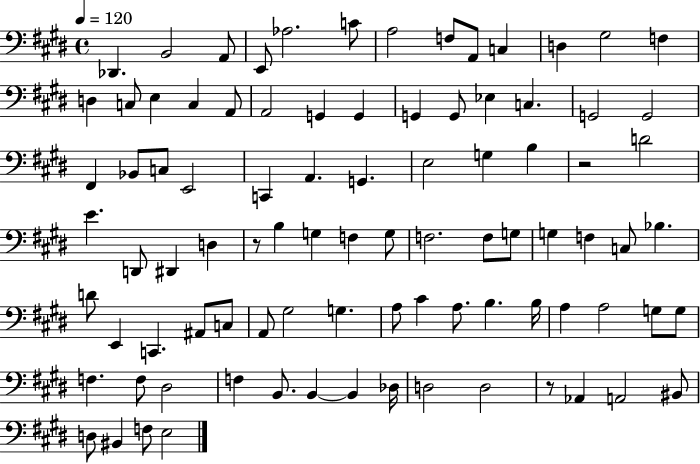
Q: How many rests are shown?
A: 3